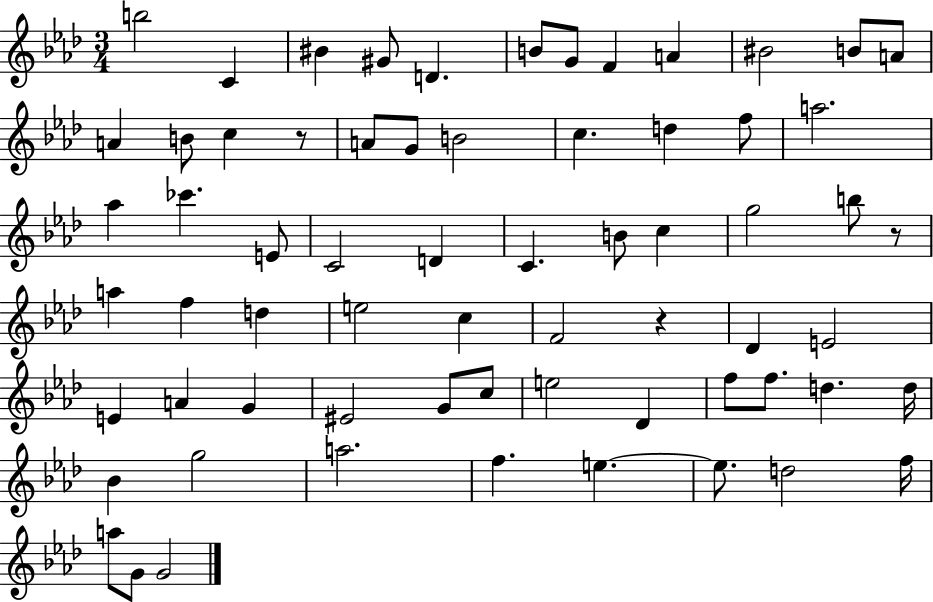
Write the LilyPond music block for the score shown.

{
  \clef treble
  \numericTimeSignature
  \time 3/4
  \key aes \major
  b''2 c'4 | bis'4 gis'8 d'4. | b'8 g'8 f'4 a'4 | bis'2 b'8 a'8 | \break a'4 b'8 c''4 r8 | a'8 g'8 b'2 | c''4. d''4 f''8 | a''2. | \break aes''4 ces'''4. e'8 | c'2 d'4 | c'4. b'8 c''4 | g''2 b''8 r8 | \break a''4 f''4 d''4 | e''2 c''4 | f'2 r4 | des'4 e'2 | \break e'4 a'4 g'4 | eis'2 g'8 c''8 | e''2 des'4 | f''8 f''8. d''4. d''16 | \break bes'4 g''2 | a''2. | f''4. e''4.~ | e''8. d''2 f''16 | \break a''8 g'8 g'2 | \bar "|."
}